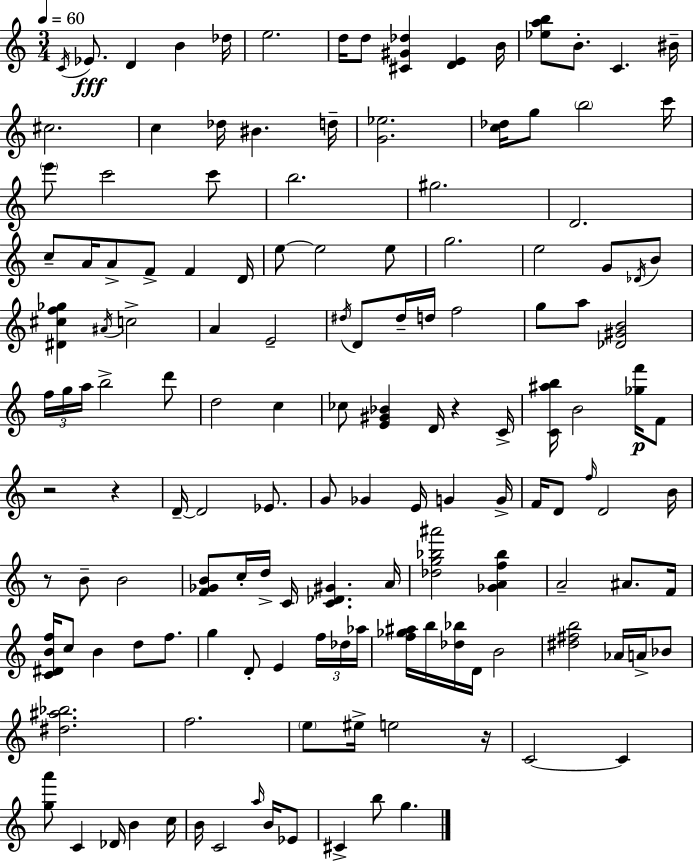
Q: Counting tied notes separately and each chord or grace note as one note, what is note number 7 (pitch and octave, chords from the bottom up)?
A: D5